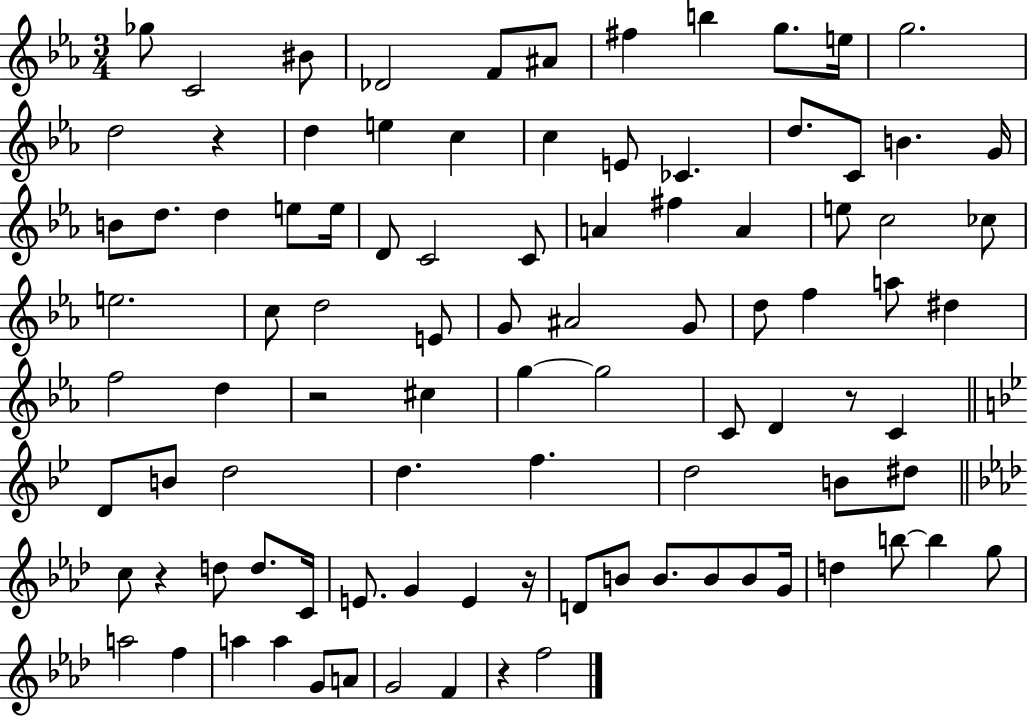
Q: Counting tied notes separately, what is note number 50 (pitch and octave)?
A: C#5